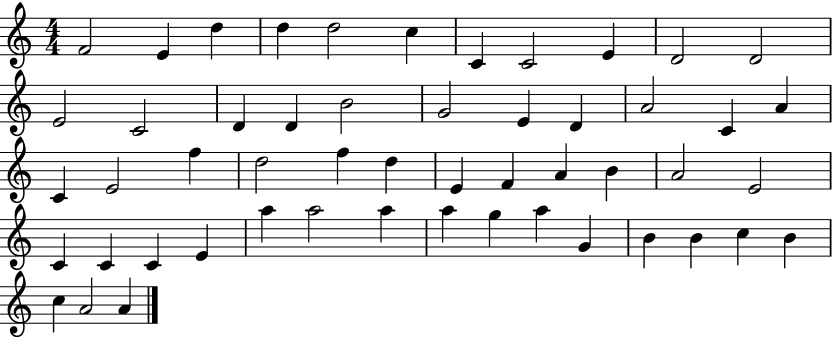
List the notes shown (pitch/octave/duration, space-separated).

F4/h E4/q D5/q D5/q D5/h C5/q C4/q C4/h E4/q D4/h D4/h E4/h C4/h D4/q D4/q B4/h G4/h E4/q D4/q A4/h C4/q A4/q C4/q E4/h F5/q D5/h F5/q D5/q E4/q F4/q A4/q B4/q A4/h E4/h C4/q C4/q C4/q E4/q A5/q A5/h A5/q A5/q G5/q A5/q G4/q B4/q B4/q C5/q B4/q C5/q A4/h A4/q